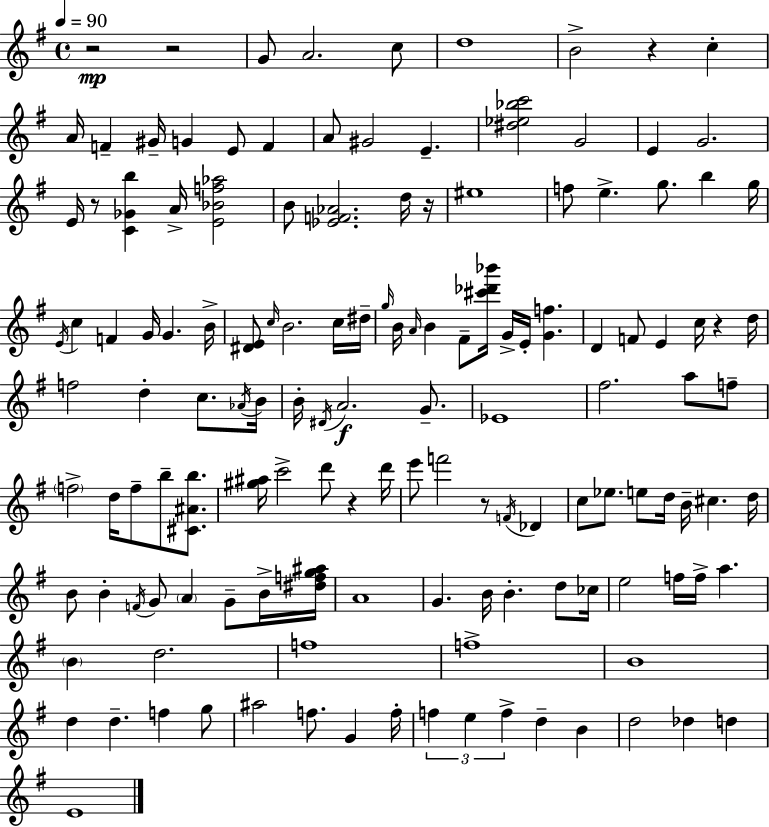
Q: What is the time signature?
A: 4/4